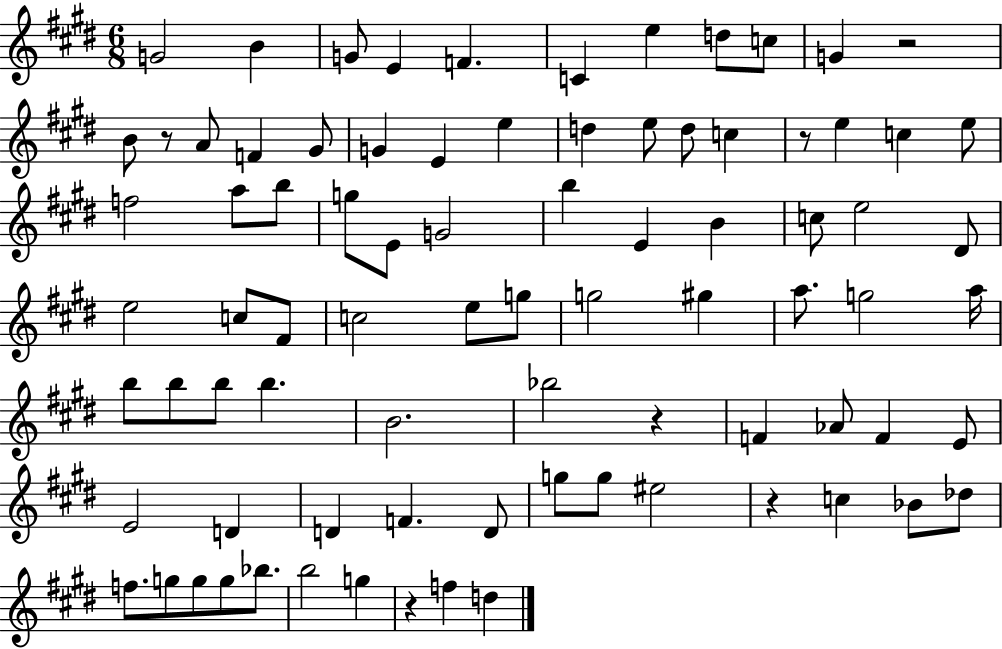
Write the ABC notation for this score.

X:1
T:
M:6/8
L:1/8
K:E
=G4 B2 | =G E2 =F3 | =C2 e2 =d =c | =G2 z4 |
B z A =F2 G | =G2 E2 e2 | =d2 e =d =c2 | z e2 =c2 e |
=f4 a b | =g E =G4 | b2 E2 B2 | =c e4 D |
e4 =c F | =c4 e =g | =g4 ^g2 | a3/2 =g4 a/2 |
b b b b3 | B6 | _b4 z2 | =F2 _A =F2 E |
E4 =D2 | =D2 =F3 =D | =g =g ^e4 | z2 =c2 _B _d |
=f3/2 =g =g =g _b3/2 | b4 =g2 | z2 =f2 =d2 |]